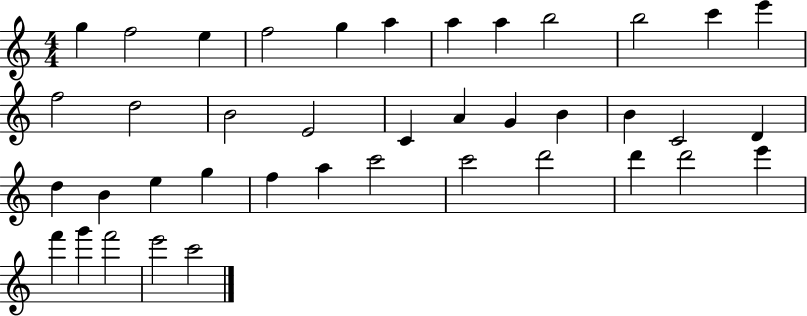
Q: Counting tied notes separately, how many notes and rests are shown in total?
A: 40